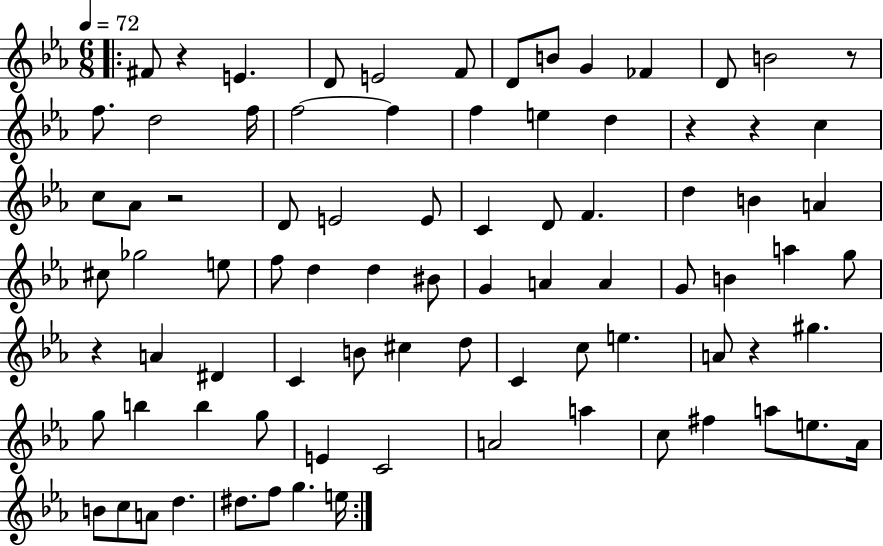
F#4/e R/q E4/q. D4/e E4/h F4/e D4/e B4/e G4/q Fb4/q D4/e B4/h R/e F5/e. D5/h F5/s F5/h F5/q F5/q E5/q D5/q R/q R/q C5/q C5/e Ab4/e R/h D4/e E4/h E4/e C4/q D4/e F4/q. D5/q B4/q A4/q C#5/e Gb5/h E5/e F5/e D5/q D5/q B#4/e G4/q A4/q A4/q G4/e B4/q A5/q G5/e R/q A4/q D#4/q C4/q B4/e C#5/q D5/e C4/q C5/e E5/q. A4/e R/q G#5/q. G5/e B5/q B5/q G5/e E4/q C4/h A4/h A5/q C5/e F#5/q A5/e E5/e. Ab4/s B4/e C5/e A4/e D5/q. D#5/e. F5/e G5/q. E5/s